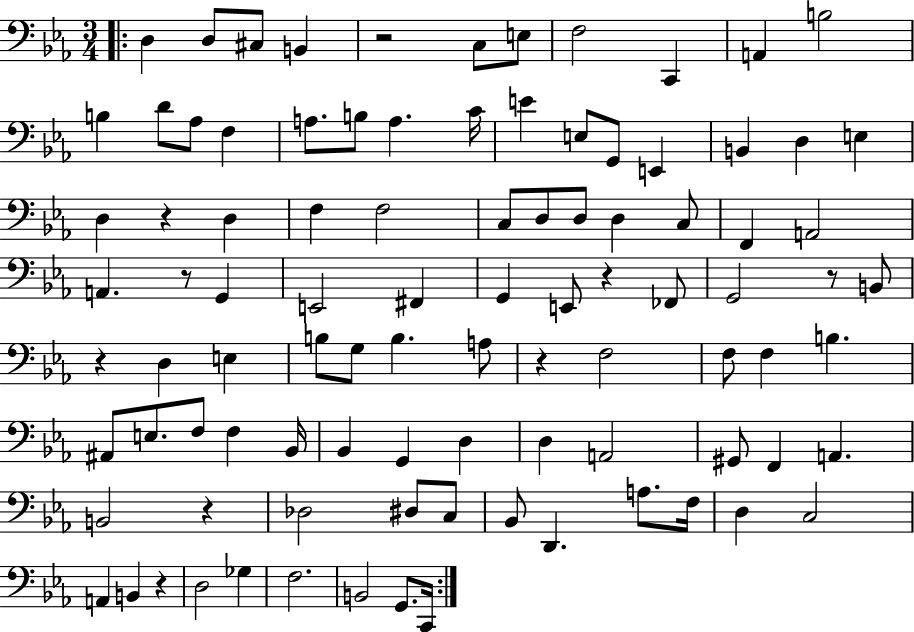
X:1
T:
M:3/4
L:1/8
K:Eb clef=bass
|: D,2 D, ^C, =B,,2 | z4 C, =E, | F,4 C,,2 | =A,,2 =B,4 |
=B,2 D A, F,2 | =A,3/2 =B, =A,3 C/2 | =E2 =E, G,, =E,,2 | =B,,2 D,2 =E,2 |
D,2 z2 D,2 | F,2 F,4 | C, D, D, D,2 C, | F,,2 =A,,4 |
=A,,3 z G,,2 | =E,,4 ^F,,2 | G,,2 =E,, z2 _F,, | G,,4 z =B,, |
z2 D,2 =E,2 | =B, G, =B,3 =A, | z2 F,4 | F, F,2 =B,3 |
^A,, =E,3/2 F, F,2 B,,/2 | B,,2 G,,2 D,2 | D,2 =A,,4 | ^G,, F,,2 =A,,3 |
=B,,4 z2 | _D,4 ^D, C, | B,, D,,3 =A,3/2 F,/2 | D,2 C,4 |
=A,,2 =B,,2 z2 | D,4 _G,2 | F,6 | =B,,4 G,,3/2 C,,/2 :|